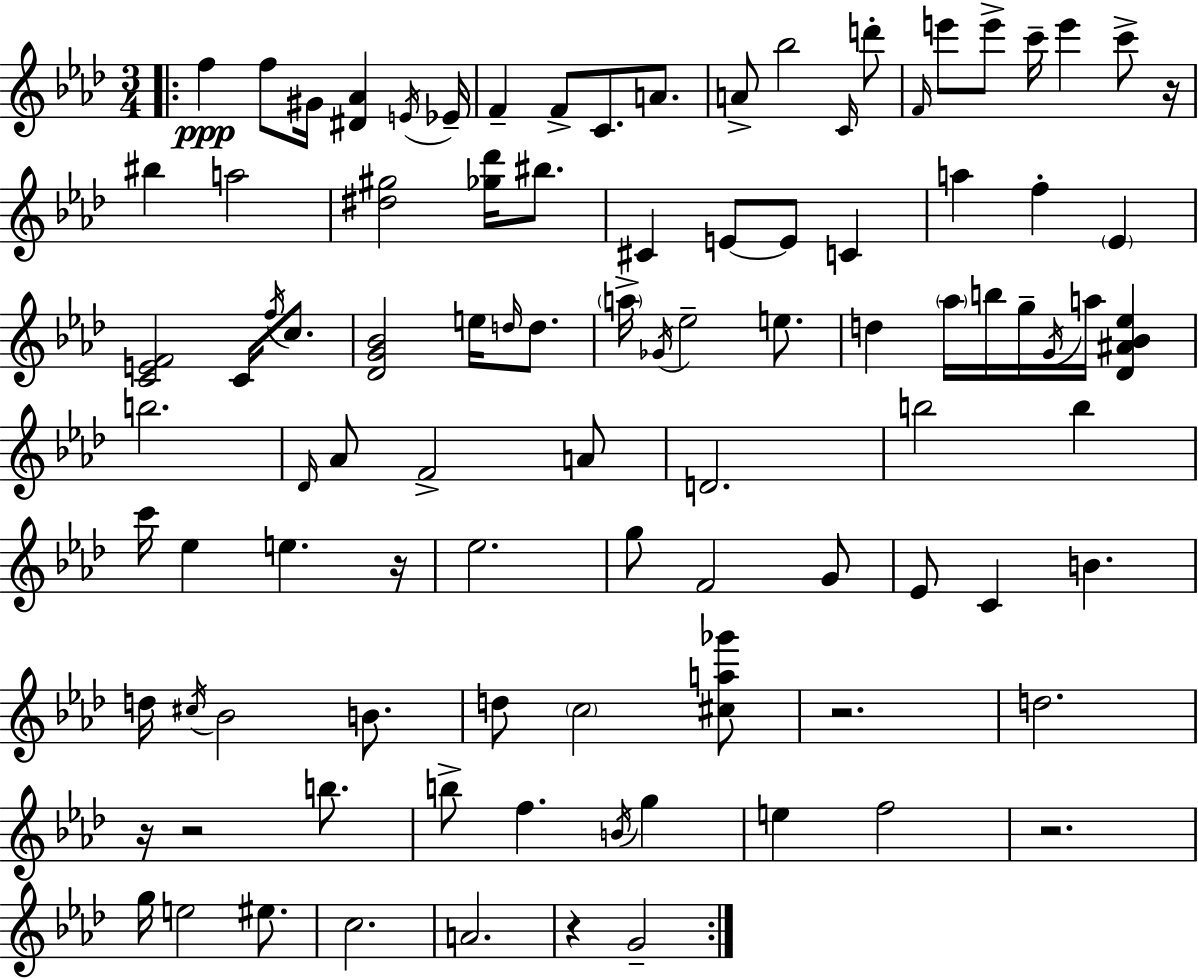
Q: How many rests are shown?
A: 7